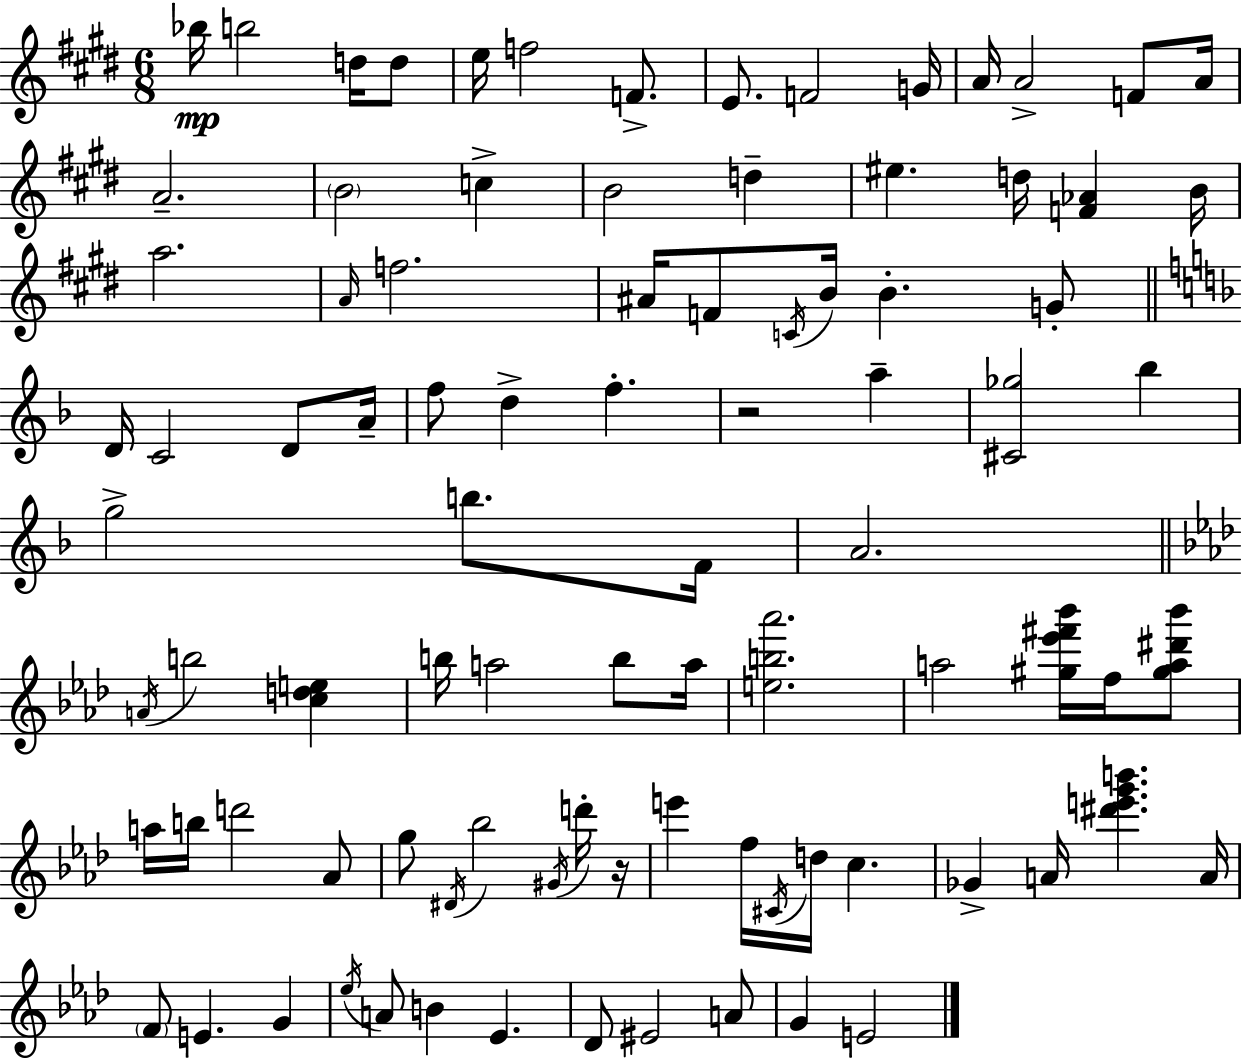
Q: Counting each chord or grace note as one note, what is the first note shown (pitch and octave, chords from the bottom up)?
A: Bb5